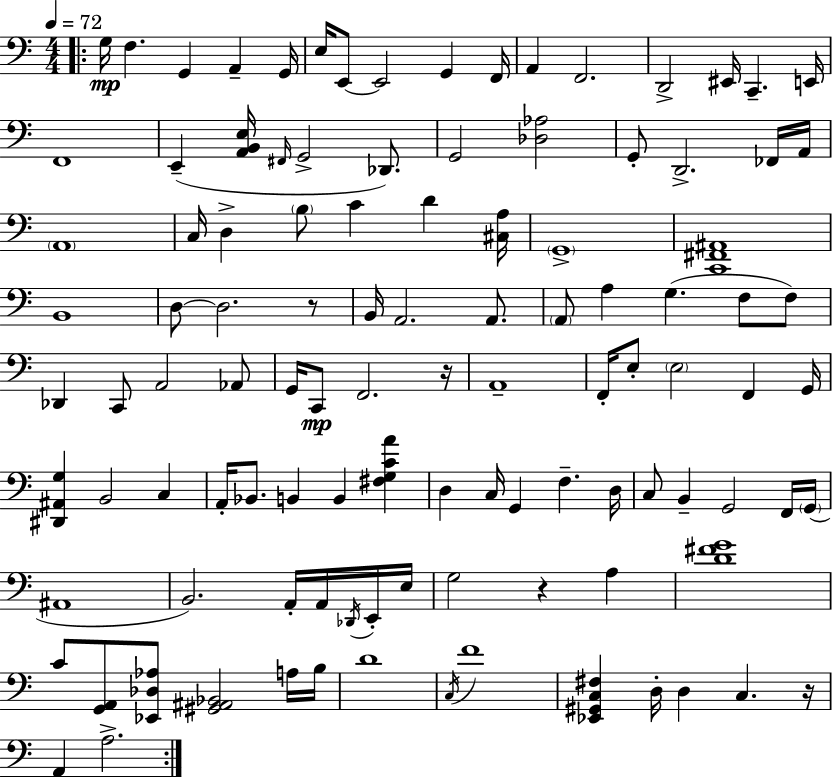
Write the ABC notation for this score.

X:1
T:
M:4/4
L:1/8
Q:1/4=72
K:C clef=bass
|: !mp!G,/2 F,3 G,,2 !tenuto!A,,2 G,,/2 | E,/2 E,,- E,,4 G,,2 F,,/2 | A,,2 F,,6 | !accent!D,,4 ^E,,/2 !tenuto!C,,3 =E,,/2 |
F,,8 | (!tenuto!E,,2 [A,,B,,E,]/2 {^F,,/2} !accent!G,,4 _D,,3/2) | G,,4 [_D,_A,]4 | .G,, !accent!D,,6 _F,,/2 A,,/2 |
A,,8 | C,/2 !accent!D,2 B, C2 D2 [^C,A,]/2 | !accent!G,,8 | [C,,^F,,^A,,]8 |
B,,8 | D,- D,6 z | B,,/2 A,,6 A,,3/2 | A,, A,2 (G,3 F, F,) |
_D,,2 C,, A,,4 _A,, | G,,/2 !mp!C,, F,,6 z/2 | !tenuto!A,,8 | .F,,/2 .E, E,4 F,,2 G,,/2 |
[^D,,^A,,G,]2 B,,4 C,2 | .A,,/2 _B,,3/2 =B,,2 =B,,2 [^F,G,CA]2 | D,2 C,/2 G,,2 !tenuto!F,3 D,/2 | C, !tenuto!B,,2 G,,4 F,,/2 (G,,/2 |
^A,,8 | B,,6) .A,,/2 A,,/2 {/_D,,/2} .E,,/2 E,/2 | G,4 z2 A,2 | [D^FG]8 |
C [G,,A,,] [_E,,_D,_A,] [^G,,^A,,_B,,]4 =A,/2 =B,/2 | D8 | {/C,/2} F8 | [_E,,^G,,C,^F,]2 .D,/2 D,2 C,3 z/2 |
A,,2 !accent!A,6 :|